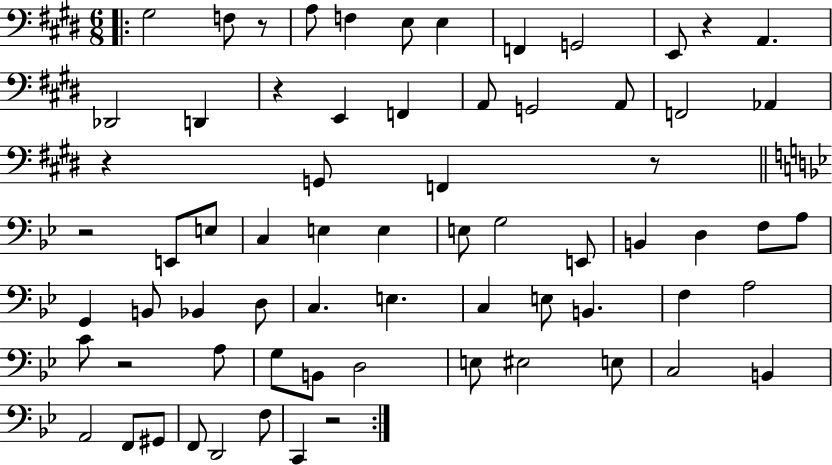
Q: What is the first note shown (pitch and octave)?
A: G#3